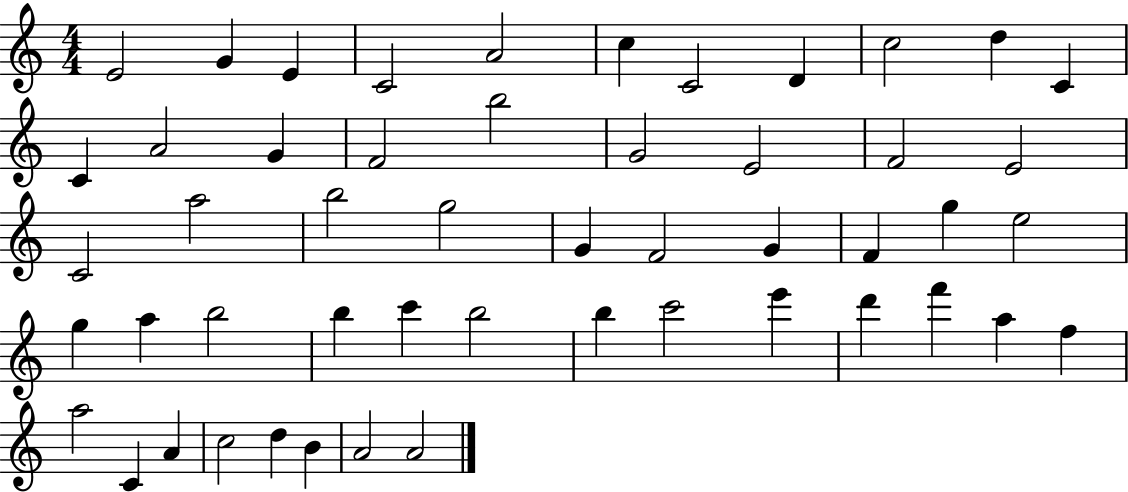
E4/h G4/q E4/q C4/h A4/h C5/q C4/h D4/q C5/h D5/q C4/q C4/q A4/h G4/q F4/h B5/h G4/h E4/h F4/h E4/h C4/h A5/h B5/h G5/h G4/q F4/h G4/q F4/q G5/q E5/h G5/q A5/q B5/h B5/q C6/q B5/h B5/q C6/h E6/q D6/q F6/q A5/q F5/q A5/h C4/q A4/q C5/h D5/q B4/q A4/h A4/h